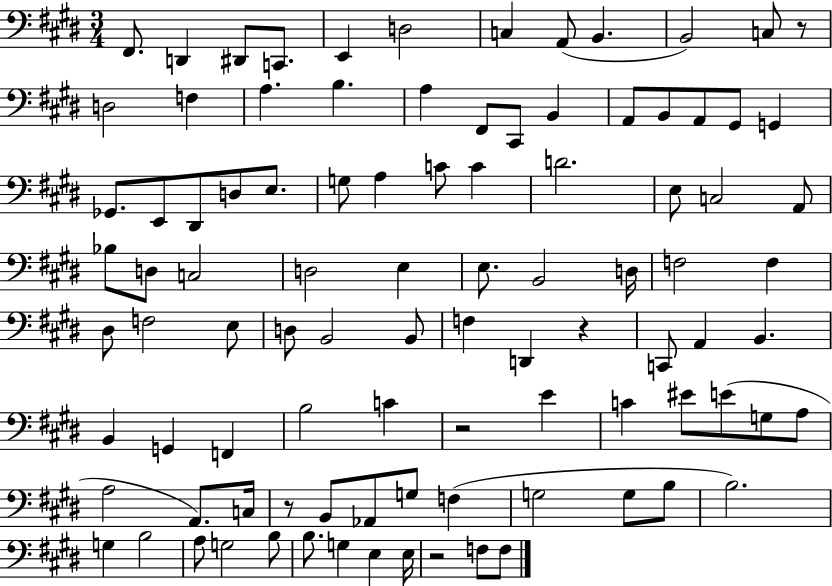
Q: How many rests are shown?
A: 5